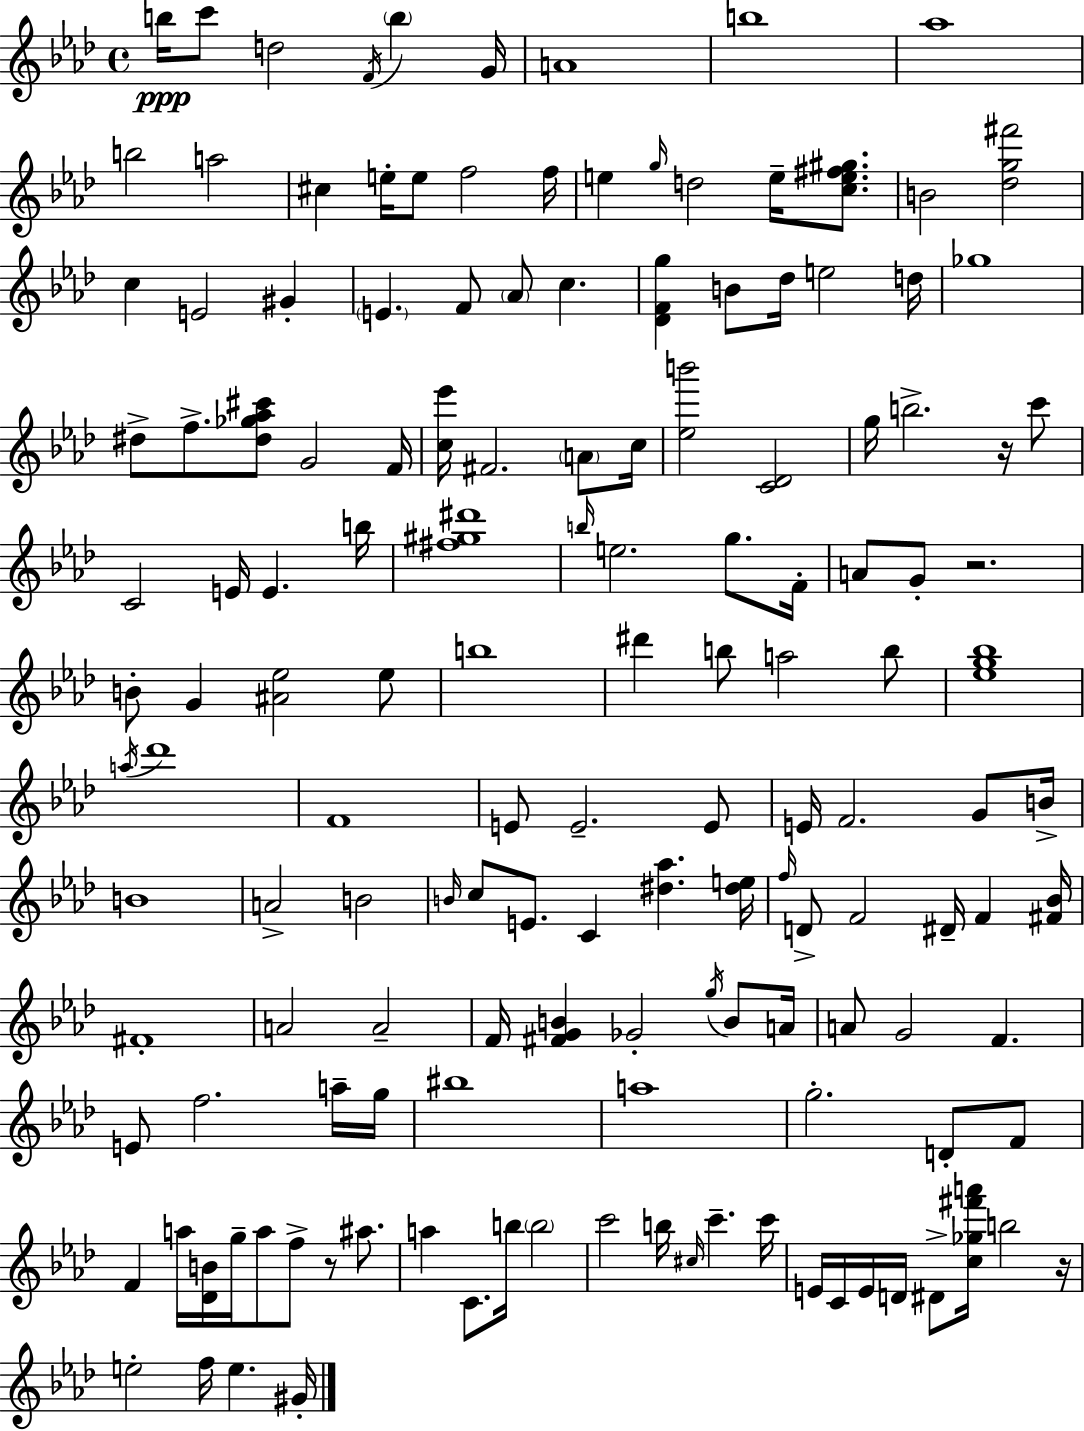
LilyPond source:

{
  \clef treble
  \time 4/4
  \defaultTimeSignature
  \key f \minor
  b''16\ppp c'''8 d''2 \acciaccatura { f'16 } \parenthesize b''4 g'16 | a'1 | b''1 | aes''1 | \break b''2 a''2 | cis''4 e''16-. e''8 f''2 f''16 | e''4 \grace { g''16 } d''2 e''16-- <c'' e'' fis'' gis''>8. | b'2 <des'' g'' fis'''>2 | \break c''4 e'2 gis'4-. | \parenthesize e'4. f'8 \parenthesize aes'8 c''4. | <des' f' g''>4 b'8 des''16 e''2 d''16 | ges''1 | \break dis''8-> f''8.-> <dis'' ges'' aes'' cis'''>8 g'2 f'16 | <c'' ees'''>16 fis'2. \parenthesize a'8 c''16 | <ees'' b'''>2 <c' des'>2 | g''16 b''2.-> r16 c'''8 | \break c'2 e'16 e'4. b''16 | <fis'' gis'' dis'''>1 | \grace { b''16 } e''2. g''8. f'16-. | a'8 g'8-. r2. | \break b'8-. g'4 <ais' ees''>2 ees''8 | b''1 | dis'''4 b''8 a''2 b''8 | <ees'' g'' bes''>1 | \break \acciaccatura { a''16 } des'''1 | f'1 | e'8 e'2.-- e'8 | e'16 f'2. g'8 b'16-> | \break b'1 | a'2-> b'2 | \grace { b'16 } c''8 e'8. c'4 <dis'' aes''>4. <dis'' e''>16 | \grace { f''16 } d'8-> f'2 dis'16-- f'4 <fis' bes'>16 | \break fis'1-. | a'2 a'2-- | f'16 <fis' g' b'>4 ges'2-. \acciaccatura { g''16 } b'8 a'16 | a'8 g'2 f'4. | \break e'8 f''2. a''16-- g''16 | bis''1 | a''1 | g''2.-. d'8-. f'8 | \break f'4 a''16 <des' b'>16 g''16-- a''8 f''8-> r8 ais''8. | a''4 c'8. b''16 \parenthesize b''2 | c'''2 b''16 \grace { cis''16 } c'''4.-- c'''16 | e'16 c'16 e'16 d'16 dis'8-> <c'' ges'' fis''' a'''>16 b''2 r16 | \break e''2-. f''16 e''4. gis'16-. | \bar "|."
}